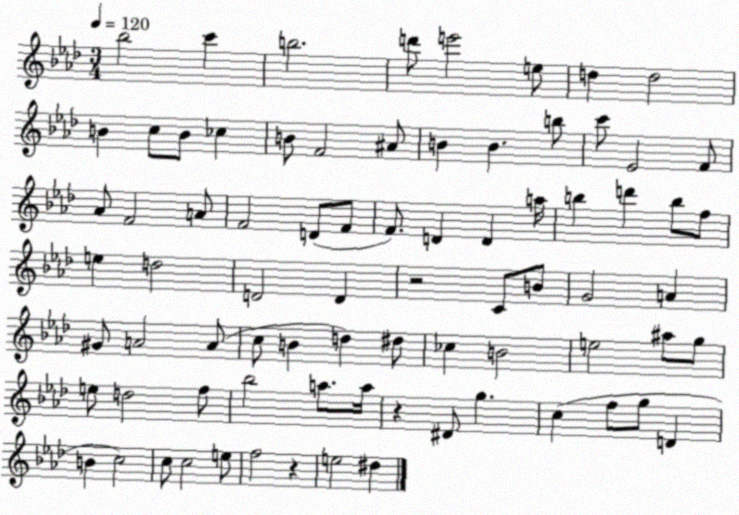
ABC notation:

X:1
T:
M:3/4
L:1/8
Q:1/4=120
K:Ab
b4 c'2 | =b6 | =d' =e'4 =e | =d2 =d4 |
=B2 c =B _c2 | =B F4 ^A | =B2 =B3 =b | c' E4 F |
A F4 =A | F4 (=D F | F3/2) =D2 =D2 =a/2 | =b2 =d'2 =b f |
=e2 =d4 | =D4 =D2 | z4 C =B | G4 =A2 |
^G =A4 (=A | c =B2 =d2) ^d | _c2 =B4 | =e4 ^a g |
=e =d4 f | b4 =a3/2 =a/2 | z2 ^D g3 | (c2 f g =D2 |
=B2 c4) | c c4 =e | f4 z2 | =e4 ^d2 |]